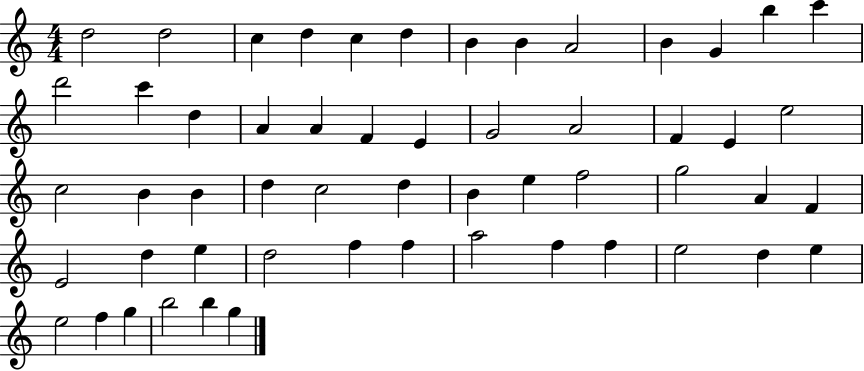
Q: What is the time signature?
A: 4/4